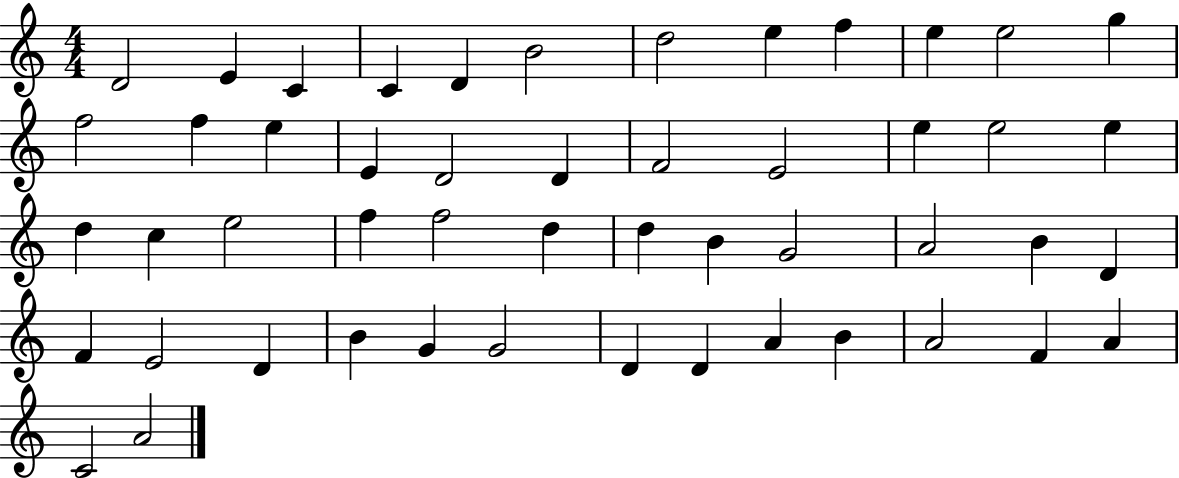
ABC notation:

X:1
T:
M:4/4
L:1/8
K:C
D4 E2 C2 | C2 D2 B4 | d4 e2 f2 | e2 e4 g2 |
f4 f2 e2 | E2 D4 D2 | F4 E4 | e2 e4 e2 |
d2 c2 e4 | f2 f4 d2 | d2 B2 G4 | A4 B2 D2 |
F2 E4 D2 | B2 G2 G4 | D2 D2 A2 B2 | A4 F2 A2 |
C4 A4 |]